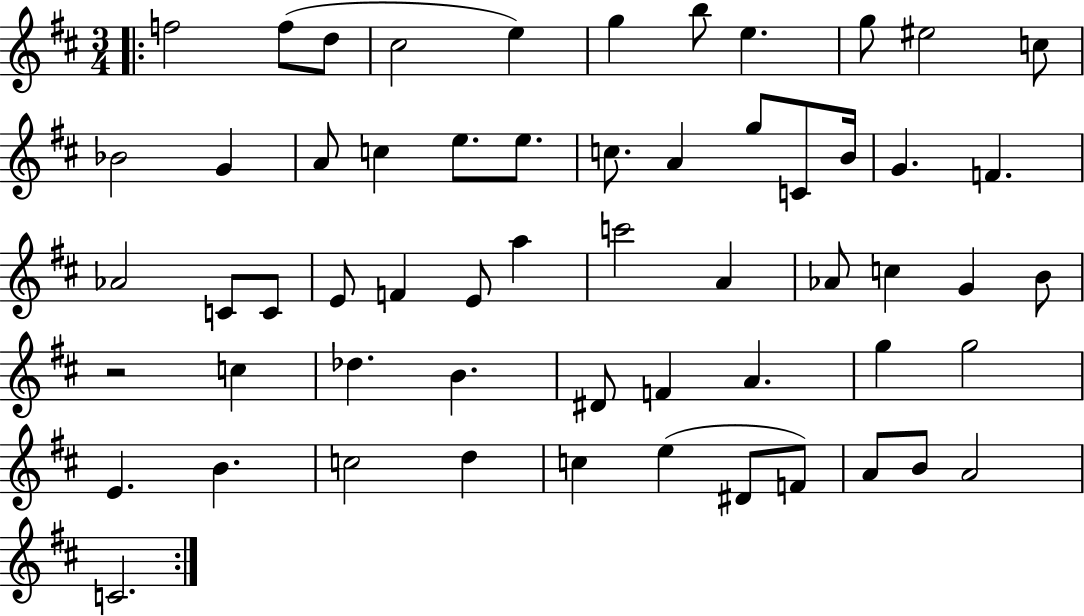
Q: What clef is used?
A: treble